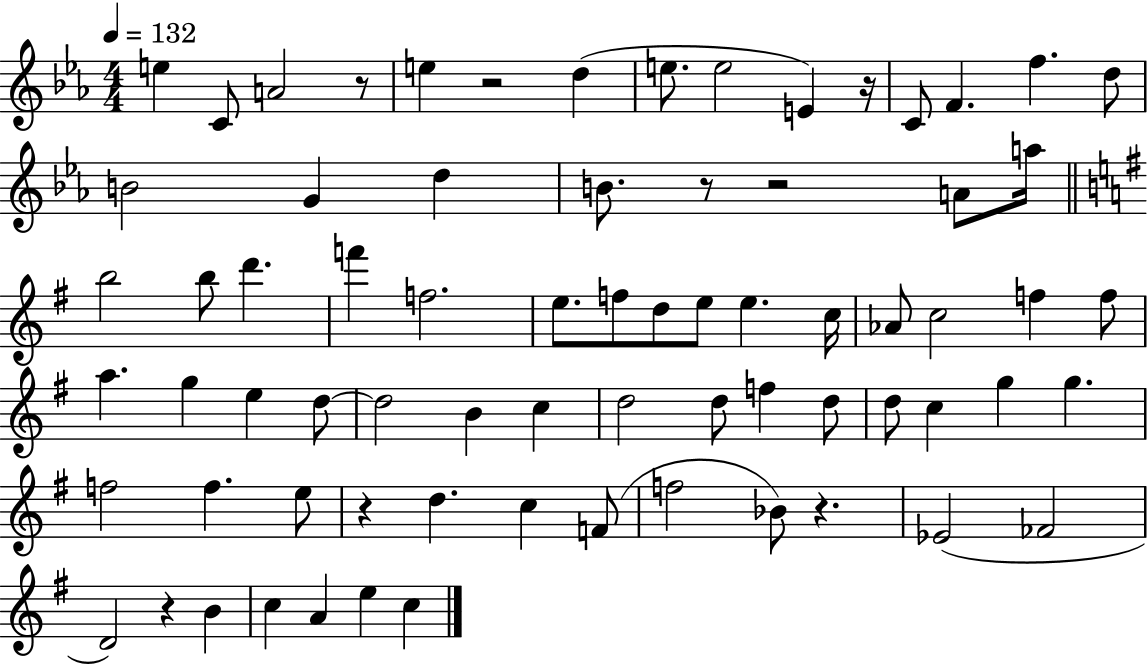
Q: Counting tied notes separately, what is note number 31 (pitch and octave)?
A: C5